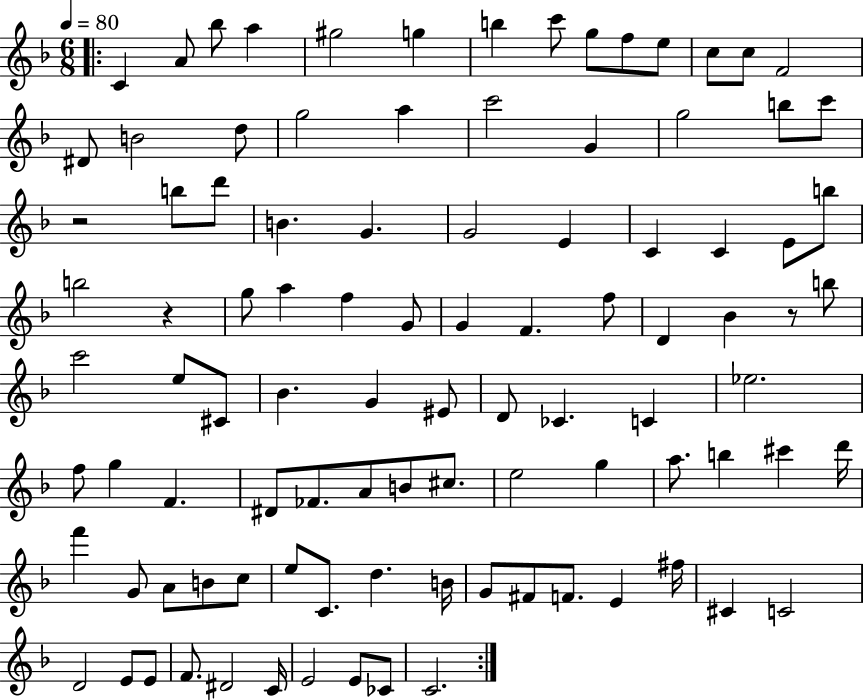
X:1
T:
M:6/8
L:1/8
Q:1/4=80
K:F
|: C2 A b a2 | ^g4 =g2 | =b2 c' g f e | c c F4 |
^D =B4 =d | g4 a2 | c'4 G2 | g4 =b c' |
z4 =b d' | =B3 G3 | G4 E2 | C2 C2 E =b |
=b4 z2 | g a2 f2 G | G2 F3 f | D2 B2 z =b |
c'4 e ^C | B3 G2 ^E | D _C3 =C2 | _e6 |
f g2 F3 | ^D _F3/2 A =B ^c3/2 | e4 g2 | a3/2 =b2 ^c'2 d'/2 |
f'2 G A =B c | e C3/2 d3 =B/2 | G ^F =F3/2 E2 ^f/2 | ^C2 =C4 |
D4 E E | F3/2 ^D4 C/2 | E4 E _C | C6 :|